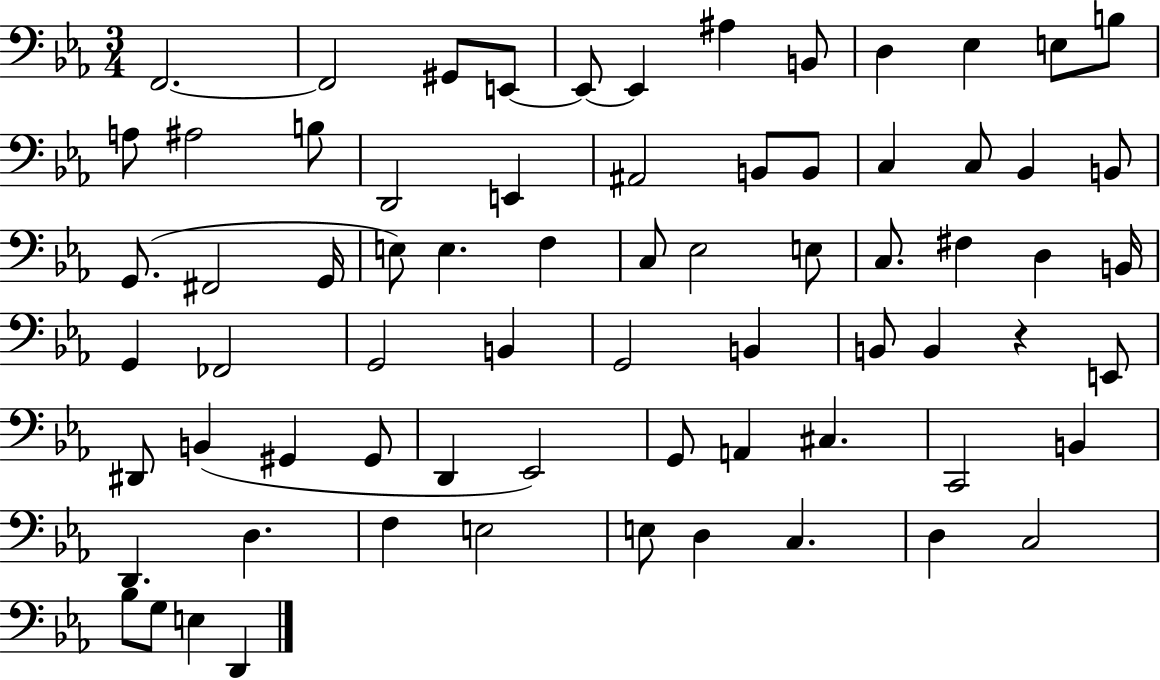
{
  \clef bass
  \numericTimeSignature
  \time 3/4
  \key ees \major
  f,2.~ | f,2 gis,8 e,8~ | e,8~ e,4 ais4 b,8 | d4 ees4 e8 b8 | \break a8 ais2 b8 | d,2 e,4 | ais,2 b,8 b,8 | c4 c8 bes,4 b,8 | \break g,8.( fis,2 g,16 | e8) e4. f4 | c8 ees2 e8 | c8. fis4 d4 b,16 | \break g,4 fes,2 | g,2 b,4 | g,2 b,4 | b,8 b,4 r4 e,8 | \break dis,8 b,4( gis,4 gis,8 | d,4 ees,2) | g,8 a,4 cis4. | c,2 b,4 | \break d,4. d4. | f4 e2 | e8 d4 c4. | d4 c2 | \break bes8 g8 e4 d,4 | \bar "|."
}